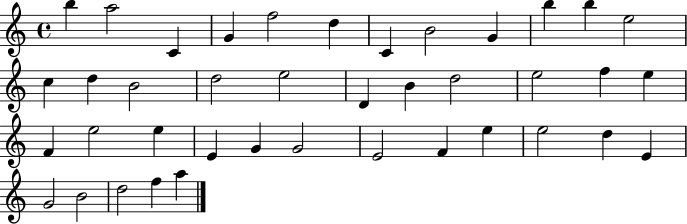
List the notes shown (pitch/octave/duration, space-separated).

B5/q A5/h C4/q G4/q F5/h D5/q C4/q B4/h G4/q B5/q B5/q E5/h C5/q D5/q B4/h D5/h E5/h D4/q B4/q D5/h E5/h F5/q E5/q F4/q E5/h E5/q E4/q G4/q G4/h E4/h F4/q E5/q E5/h D5/q E4/q G4/h B4/h D5/h F5/q A5/q